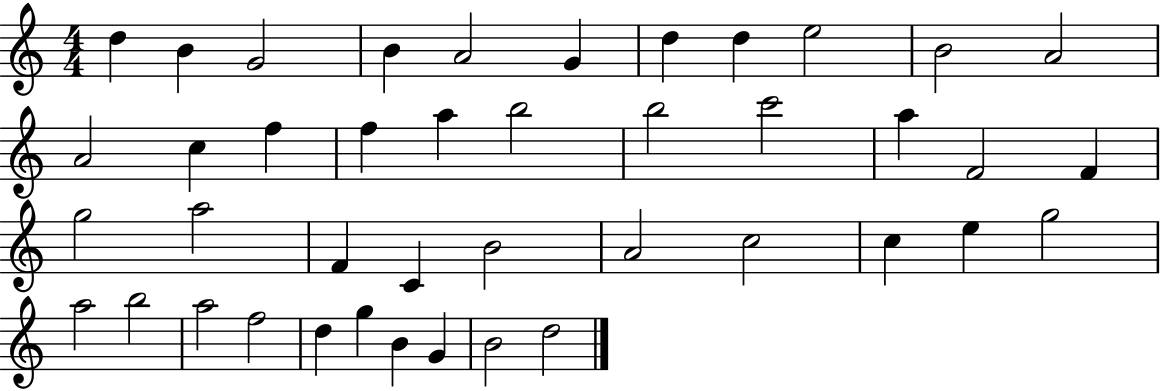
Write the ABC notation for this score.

X:1
T:
M:4/4
L:1/8
K:C
d2 B2 G4 | B2 A4 G2 | d2 d2 e4 | B4 A4 |
A4 c2 f2 | f2 a2 b4 | b4 c'4 | a2 F4 F2 |
g4 a4 | F2 C2 B4 | A4 c4 | c2 e2 g4 |
a4 b4 | a4 f4 | d2 g2 B2 G2 | B4 d4 |]